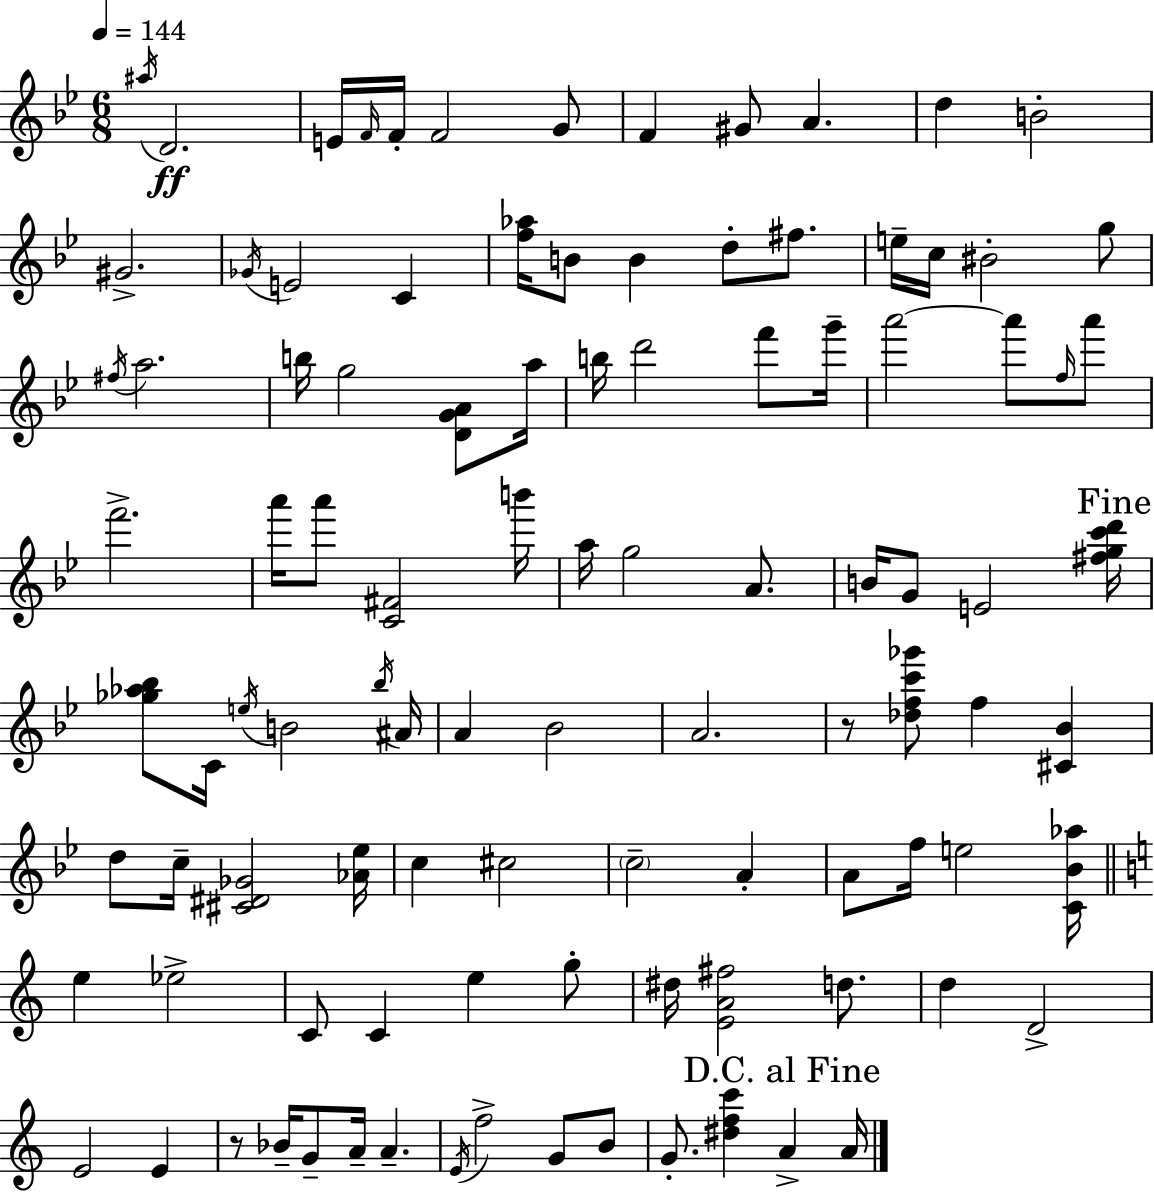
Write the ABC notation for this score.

X:1
T:
M:6/8
L:1/8
Q:1/4=144
K:Gm
{/^a/2} !ff!D6 | =E/2 {F/2} .F/2 F4 G | F2 ^G A3 | d2 .=B4 |
!accent!^G6 | {/_G/2} =E4 C2 | [f_a]/2 =B =B2 .d ^f3/2 | !tenuto!=e/2 c/2 .^B4 g |
{/^f/2} a6 | =b/2 g4 [DGA] a/2 | =b/2 d'4 f' !tenuto!g'/2 | a'4- a' {f/2} a' |
!accent!f'6 | a'/2 a' [C^F]4 =b'/2 | a/2 g4 A3/2 | =B/2 G =E4 [^fgc'd']/2 "^Fine"|
[_g_ab] C/2 {/=e/2} =B4 {/_b/2} ^A/2 | A2 B4 | A6 | z [_dfc'_g'] f2 [^CB]2 |
d !tenuto!c/2 [^C^D_G]4 [_Ae]/2 | c2 ^c4 | !tenuto!c4 .A2 | A f/2 =e4 [CB_a]/2 ||
K:C
e2 !accent!_e4 | C C2 e2 .g | ^d/2 [EA^f]4 =d3/2 | d2 !accent!D4 |
E4 E2 | z !tenuto!_B/2 !tenuto!G !tenuto!A/2 !tenuto!A3 | {/E/2} !accent!f4 G B | .G3/2 [^dfc']2 !accent!A2 A/2 "^D.C. al Fine"|]